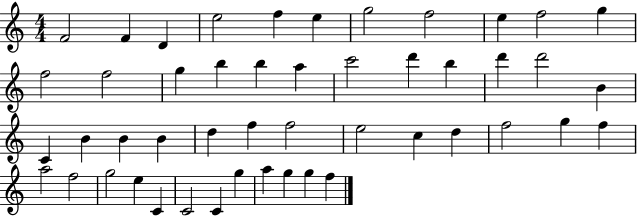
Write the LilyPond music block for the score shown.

{
  \clef treble
  \numericTimeSignature
  \time 4/4
  \key c \major
  f'2 f'4 d'4 | e''2 f''4 e''4 | g''2 f''2 | e''4 f''2 g''4 | \break f''2 f''2 | g''4 b''4 b''4 a''4 | c'''2 d'''4 b''4 | d'''4 d'''2 b'4 | \break c'4 b'4 b'4 b'4 | d''4 f''4 f''2 | e''2 c''4 d''4 | f''2 g''4 f''4 | \break a''2 f''2 | g''2 e''4 c'4 | c'2 c'4 g''4 | a''4 g''4 g''4 f''4 | \break \bar "|."
}